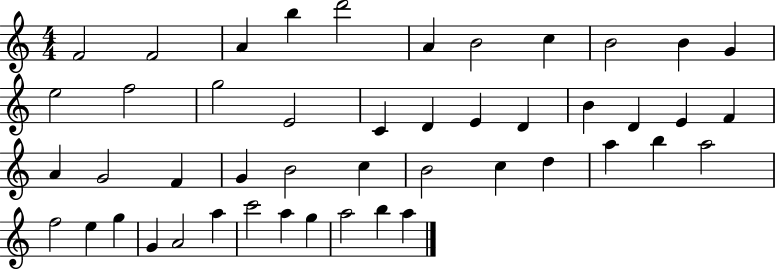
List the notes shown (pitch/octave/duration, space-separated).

F4/h F4/h A4/q B5/q D6/h A4/q B4/h C5/q B4/h B4/q G4/q E5/h F5/h G5/h E4/h C4/q D4/q E4/q D4/q B4/q D4/q E4/q F4/q A4/q G4/h F4/q G4/q B4/h C5/q B4/h C5/q D5/q A5/q B5/q A5/h F5/h E5/q G5/q G4/q A4/h A5/q C6/h A5/q G5/q A5/h B5/q A5/q